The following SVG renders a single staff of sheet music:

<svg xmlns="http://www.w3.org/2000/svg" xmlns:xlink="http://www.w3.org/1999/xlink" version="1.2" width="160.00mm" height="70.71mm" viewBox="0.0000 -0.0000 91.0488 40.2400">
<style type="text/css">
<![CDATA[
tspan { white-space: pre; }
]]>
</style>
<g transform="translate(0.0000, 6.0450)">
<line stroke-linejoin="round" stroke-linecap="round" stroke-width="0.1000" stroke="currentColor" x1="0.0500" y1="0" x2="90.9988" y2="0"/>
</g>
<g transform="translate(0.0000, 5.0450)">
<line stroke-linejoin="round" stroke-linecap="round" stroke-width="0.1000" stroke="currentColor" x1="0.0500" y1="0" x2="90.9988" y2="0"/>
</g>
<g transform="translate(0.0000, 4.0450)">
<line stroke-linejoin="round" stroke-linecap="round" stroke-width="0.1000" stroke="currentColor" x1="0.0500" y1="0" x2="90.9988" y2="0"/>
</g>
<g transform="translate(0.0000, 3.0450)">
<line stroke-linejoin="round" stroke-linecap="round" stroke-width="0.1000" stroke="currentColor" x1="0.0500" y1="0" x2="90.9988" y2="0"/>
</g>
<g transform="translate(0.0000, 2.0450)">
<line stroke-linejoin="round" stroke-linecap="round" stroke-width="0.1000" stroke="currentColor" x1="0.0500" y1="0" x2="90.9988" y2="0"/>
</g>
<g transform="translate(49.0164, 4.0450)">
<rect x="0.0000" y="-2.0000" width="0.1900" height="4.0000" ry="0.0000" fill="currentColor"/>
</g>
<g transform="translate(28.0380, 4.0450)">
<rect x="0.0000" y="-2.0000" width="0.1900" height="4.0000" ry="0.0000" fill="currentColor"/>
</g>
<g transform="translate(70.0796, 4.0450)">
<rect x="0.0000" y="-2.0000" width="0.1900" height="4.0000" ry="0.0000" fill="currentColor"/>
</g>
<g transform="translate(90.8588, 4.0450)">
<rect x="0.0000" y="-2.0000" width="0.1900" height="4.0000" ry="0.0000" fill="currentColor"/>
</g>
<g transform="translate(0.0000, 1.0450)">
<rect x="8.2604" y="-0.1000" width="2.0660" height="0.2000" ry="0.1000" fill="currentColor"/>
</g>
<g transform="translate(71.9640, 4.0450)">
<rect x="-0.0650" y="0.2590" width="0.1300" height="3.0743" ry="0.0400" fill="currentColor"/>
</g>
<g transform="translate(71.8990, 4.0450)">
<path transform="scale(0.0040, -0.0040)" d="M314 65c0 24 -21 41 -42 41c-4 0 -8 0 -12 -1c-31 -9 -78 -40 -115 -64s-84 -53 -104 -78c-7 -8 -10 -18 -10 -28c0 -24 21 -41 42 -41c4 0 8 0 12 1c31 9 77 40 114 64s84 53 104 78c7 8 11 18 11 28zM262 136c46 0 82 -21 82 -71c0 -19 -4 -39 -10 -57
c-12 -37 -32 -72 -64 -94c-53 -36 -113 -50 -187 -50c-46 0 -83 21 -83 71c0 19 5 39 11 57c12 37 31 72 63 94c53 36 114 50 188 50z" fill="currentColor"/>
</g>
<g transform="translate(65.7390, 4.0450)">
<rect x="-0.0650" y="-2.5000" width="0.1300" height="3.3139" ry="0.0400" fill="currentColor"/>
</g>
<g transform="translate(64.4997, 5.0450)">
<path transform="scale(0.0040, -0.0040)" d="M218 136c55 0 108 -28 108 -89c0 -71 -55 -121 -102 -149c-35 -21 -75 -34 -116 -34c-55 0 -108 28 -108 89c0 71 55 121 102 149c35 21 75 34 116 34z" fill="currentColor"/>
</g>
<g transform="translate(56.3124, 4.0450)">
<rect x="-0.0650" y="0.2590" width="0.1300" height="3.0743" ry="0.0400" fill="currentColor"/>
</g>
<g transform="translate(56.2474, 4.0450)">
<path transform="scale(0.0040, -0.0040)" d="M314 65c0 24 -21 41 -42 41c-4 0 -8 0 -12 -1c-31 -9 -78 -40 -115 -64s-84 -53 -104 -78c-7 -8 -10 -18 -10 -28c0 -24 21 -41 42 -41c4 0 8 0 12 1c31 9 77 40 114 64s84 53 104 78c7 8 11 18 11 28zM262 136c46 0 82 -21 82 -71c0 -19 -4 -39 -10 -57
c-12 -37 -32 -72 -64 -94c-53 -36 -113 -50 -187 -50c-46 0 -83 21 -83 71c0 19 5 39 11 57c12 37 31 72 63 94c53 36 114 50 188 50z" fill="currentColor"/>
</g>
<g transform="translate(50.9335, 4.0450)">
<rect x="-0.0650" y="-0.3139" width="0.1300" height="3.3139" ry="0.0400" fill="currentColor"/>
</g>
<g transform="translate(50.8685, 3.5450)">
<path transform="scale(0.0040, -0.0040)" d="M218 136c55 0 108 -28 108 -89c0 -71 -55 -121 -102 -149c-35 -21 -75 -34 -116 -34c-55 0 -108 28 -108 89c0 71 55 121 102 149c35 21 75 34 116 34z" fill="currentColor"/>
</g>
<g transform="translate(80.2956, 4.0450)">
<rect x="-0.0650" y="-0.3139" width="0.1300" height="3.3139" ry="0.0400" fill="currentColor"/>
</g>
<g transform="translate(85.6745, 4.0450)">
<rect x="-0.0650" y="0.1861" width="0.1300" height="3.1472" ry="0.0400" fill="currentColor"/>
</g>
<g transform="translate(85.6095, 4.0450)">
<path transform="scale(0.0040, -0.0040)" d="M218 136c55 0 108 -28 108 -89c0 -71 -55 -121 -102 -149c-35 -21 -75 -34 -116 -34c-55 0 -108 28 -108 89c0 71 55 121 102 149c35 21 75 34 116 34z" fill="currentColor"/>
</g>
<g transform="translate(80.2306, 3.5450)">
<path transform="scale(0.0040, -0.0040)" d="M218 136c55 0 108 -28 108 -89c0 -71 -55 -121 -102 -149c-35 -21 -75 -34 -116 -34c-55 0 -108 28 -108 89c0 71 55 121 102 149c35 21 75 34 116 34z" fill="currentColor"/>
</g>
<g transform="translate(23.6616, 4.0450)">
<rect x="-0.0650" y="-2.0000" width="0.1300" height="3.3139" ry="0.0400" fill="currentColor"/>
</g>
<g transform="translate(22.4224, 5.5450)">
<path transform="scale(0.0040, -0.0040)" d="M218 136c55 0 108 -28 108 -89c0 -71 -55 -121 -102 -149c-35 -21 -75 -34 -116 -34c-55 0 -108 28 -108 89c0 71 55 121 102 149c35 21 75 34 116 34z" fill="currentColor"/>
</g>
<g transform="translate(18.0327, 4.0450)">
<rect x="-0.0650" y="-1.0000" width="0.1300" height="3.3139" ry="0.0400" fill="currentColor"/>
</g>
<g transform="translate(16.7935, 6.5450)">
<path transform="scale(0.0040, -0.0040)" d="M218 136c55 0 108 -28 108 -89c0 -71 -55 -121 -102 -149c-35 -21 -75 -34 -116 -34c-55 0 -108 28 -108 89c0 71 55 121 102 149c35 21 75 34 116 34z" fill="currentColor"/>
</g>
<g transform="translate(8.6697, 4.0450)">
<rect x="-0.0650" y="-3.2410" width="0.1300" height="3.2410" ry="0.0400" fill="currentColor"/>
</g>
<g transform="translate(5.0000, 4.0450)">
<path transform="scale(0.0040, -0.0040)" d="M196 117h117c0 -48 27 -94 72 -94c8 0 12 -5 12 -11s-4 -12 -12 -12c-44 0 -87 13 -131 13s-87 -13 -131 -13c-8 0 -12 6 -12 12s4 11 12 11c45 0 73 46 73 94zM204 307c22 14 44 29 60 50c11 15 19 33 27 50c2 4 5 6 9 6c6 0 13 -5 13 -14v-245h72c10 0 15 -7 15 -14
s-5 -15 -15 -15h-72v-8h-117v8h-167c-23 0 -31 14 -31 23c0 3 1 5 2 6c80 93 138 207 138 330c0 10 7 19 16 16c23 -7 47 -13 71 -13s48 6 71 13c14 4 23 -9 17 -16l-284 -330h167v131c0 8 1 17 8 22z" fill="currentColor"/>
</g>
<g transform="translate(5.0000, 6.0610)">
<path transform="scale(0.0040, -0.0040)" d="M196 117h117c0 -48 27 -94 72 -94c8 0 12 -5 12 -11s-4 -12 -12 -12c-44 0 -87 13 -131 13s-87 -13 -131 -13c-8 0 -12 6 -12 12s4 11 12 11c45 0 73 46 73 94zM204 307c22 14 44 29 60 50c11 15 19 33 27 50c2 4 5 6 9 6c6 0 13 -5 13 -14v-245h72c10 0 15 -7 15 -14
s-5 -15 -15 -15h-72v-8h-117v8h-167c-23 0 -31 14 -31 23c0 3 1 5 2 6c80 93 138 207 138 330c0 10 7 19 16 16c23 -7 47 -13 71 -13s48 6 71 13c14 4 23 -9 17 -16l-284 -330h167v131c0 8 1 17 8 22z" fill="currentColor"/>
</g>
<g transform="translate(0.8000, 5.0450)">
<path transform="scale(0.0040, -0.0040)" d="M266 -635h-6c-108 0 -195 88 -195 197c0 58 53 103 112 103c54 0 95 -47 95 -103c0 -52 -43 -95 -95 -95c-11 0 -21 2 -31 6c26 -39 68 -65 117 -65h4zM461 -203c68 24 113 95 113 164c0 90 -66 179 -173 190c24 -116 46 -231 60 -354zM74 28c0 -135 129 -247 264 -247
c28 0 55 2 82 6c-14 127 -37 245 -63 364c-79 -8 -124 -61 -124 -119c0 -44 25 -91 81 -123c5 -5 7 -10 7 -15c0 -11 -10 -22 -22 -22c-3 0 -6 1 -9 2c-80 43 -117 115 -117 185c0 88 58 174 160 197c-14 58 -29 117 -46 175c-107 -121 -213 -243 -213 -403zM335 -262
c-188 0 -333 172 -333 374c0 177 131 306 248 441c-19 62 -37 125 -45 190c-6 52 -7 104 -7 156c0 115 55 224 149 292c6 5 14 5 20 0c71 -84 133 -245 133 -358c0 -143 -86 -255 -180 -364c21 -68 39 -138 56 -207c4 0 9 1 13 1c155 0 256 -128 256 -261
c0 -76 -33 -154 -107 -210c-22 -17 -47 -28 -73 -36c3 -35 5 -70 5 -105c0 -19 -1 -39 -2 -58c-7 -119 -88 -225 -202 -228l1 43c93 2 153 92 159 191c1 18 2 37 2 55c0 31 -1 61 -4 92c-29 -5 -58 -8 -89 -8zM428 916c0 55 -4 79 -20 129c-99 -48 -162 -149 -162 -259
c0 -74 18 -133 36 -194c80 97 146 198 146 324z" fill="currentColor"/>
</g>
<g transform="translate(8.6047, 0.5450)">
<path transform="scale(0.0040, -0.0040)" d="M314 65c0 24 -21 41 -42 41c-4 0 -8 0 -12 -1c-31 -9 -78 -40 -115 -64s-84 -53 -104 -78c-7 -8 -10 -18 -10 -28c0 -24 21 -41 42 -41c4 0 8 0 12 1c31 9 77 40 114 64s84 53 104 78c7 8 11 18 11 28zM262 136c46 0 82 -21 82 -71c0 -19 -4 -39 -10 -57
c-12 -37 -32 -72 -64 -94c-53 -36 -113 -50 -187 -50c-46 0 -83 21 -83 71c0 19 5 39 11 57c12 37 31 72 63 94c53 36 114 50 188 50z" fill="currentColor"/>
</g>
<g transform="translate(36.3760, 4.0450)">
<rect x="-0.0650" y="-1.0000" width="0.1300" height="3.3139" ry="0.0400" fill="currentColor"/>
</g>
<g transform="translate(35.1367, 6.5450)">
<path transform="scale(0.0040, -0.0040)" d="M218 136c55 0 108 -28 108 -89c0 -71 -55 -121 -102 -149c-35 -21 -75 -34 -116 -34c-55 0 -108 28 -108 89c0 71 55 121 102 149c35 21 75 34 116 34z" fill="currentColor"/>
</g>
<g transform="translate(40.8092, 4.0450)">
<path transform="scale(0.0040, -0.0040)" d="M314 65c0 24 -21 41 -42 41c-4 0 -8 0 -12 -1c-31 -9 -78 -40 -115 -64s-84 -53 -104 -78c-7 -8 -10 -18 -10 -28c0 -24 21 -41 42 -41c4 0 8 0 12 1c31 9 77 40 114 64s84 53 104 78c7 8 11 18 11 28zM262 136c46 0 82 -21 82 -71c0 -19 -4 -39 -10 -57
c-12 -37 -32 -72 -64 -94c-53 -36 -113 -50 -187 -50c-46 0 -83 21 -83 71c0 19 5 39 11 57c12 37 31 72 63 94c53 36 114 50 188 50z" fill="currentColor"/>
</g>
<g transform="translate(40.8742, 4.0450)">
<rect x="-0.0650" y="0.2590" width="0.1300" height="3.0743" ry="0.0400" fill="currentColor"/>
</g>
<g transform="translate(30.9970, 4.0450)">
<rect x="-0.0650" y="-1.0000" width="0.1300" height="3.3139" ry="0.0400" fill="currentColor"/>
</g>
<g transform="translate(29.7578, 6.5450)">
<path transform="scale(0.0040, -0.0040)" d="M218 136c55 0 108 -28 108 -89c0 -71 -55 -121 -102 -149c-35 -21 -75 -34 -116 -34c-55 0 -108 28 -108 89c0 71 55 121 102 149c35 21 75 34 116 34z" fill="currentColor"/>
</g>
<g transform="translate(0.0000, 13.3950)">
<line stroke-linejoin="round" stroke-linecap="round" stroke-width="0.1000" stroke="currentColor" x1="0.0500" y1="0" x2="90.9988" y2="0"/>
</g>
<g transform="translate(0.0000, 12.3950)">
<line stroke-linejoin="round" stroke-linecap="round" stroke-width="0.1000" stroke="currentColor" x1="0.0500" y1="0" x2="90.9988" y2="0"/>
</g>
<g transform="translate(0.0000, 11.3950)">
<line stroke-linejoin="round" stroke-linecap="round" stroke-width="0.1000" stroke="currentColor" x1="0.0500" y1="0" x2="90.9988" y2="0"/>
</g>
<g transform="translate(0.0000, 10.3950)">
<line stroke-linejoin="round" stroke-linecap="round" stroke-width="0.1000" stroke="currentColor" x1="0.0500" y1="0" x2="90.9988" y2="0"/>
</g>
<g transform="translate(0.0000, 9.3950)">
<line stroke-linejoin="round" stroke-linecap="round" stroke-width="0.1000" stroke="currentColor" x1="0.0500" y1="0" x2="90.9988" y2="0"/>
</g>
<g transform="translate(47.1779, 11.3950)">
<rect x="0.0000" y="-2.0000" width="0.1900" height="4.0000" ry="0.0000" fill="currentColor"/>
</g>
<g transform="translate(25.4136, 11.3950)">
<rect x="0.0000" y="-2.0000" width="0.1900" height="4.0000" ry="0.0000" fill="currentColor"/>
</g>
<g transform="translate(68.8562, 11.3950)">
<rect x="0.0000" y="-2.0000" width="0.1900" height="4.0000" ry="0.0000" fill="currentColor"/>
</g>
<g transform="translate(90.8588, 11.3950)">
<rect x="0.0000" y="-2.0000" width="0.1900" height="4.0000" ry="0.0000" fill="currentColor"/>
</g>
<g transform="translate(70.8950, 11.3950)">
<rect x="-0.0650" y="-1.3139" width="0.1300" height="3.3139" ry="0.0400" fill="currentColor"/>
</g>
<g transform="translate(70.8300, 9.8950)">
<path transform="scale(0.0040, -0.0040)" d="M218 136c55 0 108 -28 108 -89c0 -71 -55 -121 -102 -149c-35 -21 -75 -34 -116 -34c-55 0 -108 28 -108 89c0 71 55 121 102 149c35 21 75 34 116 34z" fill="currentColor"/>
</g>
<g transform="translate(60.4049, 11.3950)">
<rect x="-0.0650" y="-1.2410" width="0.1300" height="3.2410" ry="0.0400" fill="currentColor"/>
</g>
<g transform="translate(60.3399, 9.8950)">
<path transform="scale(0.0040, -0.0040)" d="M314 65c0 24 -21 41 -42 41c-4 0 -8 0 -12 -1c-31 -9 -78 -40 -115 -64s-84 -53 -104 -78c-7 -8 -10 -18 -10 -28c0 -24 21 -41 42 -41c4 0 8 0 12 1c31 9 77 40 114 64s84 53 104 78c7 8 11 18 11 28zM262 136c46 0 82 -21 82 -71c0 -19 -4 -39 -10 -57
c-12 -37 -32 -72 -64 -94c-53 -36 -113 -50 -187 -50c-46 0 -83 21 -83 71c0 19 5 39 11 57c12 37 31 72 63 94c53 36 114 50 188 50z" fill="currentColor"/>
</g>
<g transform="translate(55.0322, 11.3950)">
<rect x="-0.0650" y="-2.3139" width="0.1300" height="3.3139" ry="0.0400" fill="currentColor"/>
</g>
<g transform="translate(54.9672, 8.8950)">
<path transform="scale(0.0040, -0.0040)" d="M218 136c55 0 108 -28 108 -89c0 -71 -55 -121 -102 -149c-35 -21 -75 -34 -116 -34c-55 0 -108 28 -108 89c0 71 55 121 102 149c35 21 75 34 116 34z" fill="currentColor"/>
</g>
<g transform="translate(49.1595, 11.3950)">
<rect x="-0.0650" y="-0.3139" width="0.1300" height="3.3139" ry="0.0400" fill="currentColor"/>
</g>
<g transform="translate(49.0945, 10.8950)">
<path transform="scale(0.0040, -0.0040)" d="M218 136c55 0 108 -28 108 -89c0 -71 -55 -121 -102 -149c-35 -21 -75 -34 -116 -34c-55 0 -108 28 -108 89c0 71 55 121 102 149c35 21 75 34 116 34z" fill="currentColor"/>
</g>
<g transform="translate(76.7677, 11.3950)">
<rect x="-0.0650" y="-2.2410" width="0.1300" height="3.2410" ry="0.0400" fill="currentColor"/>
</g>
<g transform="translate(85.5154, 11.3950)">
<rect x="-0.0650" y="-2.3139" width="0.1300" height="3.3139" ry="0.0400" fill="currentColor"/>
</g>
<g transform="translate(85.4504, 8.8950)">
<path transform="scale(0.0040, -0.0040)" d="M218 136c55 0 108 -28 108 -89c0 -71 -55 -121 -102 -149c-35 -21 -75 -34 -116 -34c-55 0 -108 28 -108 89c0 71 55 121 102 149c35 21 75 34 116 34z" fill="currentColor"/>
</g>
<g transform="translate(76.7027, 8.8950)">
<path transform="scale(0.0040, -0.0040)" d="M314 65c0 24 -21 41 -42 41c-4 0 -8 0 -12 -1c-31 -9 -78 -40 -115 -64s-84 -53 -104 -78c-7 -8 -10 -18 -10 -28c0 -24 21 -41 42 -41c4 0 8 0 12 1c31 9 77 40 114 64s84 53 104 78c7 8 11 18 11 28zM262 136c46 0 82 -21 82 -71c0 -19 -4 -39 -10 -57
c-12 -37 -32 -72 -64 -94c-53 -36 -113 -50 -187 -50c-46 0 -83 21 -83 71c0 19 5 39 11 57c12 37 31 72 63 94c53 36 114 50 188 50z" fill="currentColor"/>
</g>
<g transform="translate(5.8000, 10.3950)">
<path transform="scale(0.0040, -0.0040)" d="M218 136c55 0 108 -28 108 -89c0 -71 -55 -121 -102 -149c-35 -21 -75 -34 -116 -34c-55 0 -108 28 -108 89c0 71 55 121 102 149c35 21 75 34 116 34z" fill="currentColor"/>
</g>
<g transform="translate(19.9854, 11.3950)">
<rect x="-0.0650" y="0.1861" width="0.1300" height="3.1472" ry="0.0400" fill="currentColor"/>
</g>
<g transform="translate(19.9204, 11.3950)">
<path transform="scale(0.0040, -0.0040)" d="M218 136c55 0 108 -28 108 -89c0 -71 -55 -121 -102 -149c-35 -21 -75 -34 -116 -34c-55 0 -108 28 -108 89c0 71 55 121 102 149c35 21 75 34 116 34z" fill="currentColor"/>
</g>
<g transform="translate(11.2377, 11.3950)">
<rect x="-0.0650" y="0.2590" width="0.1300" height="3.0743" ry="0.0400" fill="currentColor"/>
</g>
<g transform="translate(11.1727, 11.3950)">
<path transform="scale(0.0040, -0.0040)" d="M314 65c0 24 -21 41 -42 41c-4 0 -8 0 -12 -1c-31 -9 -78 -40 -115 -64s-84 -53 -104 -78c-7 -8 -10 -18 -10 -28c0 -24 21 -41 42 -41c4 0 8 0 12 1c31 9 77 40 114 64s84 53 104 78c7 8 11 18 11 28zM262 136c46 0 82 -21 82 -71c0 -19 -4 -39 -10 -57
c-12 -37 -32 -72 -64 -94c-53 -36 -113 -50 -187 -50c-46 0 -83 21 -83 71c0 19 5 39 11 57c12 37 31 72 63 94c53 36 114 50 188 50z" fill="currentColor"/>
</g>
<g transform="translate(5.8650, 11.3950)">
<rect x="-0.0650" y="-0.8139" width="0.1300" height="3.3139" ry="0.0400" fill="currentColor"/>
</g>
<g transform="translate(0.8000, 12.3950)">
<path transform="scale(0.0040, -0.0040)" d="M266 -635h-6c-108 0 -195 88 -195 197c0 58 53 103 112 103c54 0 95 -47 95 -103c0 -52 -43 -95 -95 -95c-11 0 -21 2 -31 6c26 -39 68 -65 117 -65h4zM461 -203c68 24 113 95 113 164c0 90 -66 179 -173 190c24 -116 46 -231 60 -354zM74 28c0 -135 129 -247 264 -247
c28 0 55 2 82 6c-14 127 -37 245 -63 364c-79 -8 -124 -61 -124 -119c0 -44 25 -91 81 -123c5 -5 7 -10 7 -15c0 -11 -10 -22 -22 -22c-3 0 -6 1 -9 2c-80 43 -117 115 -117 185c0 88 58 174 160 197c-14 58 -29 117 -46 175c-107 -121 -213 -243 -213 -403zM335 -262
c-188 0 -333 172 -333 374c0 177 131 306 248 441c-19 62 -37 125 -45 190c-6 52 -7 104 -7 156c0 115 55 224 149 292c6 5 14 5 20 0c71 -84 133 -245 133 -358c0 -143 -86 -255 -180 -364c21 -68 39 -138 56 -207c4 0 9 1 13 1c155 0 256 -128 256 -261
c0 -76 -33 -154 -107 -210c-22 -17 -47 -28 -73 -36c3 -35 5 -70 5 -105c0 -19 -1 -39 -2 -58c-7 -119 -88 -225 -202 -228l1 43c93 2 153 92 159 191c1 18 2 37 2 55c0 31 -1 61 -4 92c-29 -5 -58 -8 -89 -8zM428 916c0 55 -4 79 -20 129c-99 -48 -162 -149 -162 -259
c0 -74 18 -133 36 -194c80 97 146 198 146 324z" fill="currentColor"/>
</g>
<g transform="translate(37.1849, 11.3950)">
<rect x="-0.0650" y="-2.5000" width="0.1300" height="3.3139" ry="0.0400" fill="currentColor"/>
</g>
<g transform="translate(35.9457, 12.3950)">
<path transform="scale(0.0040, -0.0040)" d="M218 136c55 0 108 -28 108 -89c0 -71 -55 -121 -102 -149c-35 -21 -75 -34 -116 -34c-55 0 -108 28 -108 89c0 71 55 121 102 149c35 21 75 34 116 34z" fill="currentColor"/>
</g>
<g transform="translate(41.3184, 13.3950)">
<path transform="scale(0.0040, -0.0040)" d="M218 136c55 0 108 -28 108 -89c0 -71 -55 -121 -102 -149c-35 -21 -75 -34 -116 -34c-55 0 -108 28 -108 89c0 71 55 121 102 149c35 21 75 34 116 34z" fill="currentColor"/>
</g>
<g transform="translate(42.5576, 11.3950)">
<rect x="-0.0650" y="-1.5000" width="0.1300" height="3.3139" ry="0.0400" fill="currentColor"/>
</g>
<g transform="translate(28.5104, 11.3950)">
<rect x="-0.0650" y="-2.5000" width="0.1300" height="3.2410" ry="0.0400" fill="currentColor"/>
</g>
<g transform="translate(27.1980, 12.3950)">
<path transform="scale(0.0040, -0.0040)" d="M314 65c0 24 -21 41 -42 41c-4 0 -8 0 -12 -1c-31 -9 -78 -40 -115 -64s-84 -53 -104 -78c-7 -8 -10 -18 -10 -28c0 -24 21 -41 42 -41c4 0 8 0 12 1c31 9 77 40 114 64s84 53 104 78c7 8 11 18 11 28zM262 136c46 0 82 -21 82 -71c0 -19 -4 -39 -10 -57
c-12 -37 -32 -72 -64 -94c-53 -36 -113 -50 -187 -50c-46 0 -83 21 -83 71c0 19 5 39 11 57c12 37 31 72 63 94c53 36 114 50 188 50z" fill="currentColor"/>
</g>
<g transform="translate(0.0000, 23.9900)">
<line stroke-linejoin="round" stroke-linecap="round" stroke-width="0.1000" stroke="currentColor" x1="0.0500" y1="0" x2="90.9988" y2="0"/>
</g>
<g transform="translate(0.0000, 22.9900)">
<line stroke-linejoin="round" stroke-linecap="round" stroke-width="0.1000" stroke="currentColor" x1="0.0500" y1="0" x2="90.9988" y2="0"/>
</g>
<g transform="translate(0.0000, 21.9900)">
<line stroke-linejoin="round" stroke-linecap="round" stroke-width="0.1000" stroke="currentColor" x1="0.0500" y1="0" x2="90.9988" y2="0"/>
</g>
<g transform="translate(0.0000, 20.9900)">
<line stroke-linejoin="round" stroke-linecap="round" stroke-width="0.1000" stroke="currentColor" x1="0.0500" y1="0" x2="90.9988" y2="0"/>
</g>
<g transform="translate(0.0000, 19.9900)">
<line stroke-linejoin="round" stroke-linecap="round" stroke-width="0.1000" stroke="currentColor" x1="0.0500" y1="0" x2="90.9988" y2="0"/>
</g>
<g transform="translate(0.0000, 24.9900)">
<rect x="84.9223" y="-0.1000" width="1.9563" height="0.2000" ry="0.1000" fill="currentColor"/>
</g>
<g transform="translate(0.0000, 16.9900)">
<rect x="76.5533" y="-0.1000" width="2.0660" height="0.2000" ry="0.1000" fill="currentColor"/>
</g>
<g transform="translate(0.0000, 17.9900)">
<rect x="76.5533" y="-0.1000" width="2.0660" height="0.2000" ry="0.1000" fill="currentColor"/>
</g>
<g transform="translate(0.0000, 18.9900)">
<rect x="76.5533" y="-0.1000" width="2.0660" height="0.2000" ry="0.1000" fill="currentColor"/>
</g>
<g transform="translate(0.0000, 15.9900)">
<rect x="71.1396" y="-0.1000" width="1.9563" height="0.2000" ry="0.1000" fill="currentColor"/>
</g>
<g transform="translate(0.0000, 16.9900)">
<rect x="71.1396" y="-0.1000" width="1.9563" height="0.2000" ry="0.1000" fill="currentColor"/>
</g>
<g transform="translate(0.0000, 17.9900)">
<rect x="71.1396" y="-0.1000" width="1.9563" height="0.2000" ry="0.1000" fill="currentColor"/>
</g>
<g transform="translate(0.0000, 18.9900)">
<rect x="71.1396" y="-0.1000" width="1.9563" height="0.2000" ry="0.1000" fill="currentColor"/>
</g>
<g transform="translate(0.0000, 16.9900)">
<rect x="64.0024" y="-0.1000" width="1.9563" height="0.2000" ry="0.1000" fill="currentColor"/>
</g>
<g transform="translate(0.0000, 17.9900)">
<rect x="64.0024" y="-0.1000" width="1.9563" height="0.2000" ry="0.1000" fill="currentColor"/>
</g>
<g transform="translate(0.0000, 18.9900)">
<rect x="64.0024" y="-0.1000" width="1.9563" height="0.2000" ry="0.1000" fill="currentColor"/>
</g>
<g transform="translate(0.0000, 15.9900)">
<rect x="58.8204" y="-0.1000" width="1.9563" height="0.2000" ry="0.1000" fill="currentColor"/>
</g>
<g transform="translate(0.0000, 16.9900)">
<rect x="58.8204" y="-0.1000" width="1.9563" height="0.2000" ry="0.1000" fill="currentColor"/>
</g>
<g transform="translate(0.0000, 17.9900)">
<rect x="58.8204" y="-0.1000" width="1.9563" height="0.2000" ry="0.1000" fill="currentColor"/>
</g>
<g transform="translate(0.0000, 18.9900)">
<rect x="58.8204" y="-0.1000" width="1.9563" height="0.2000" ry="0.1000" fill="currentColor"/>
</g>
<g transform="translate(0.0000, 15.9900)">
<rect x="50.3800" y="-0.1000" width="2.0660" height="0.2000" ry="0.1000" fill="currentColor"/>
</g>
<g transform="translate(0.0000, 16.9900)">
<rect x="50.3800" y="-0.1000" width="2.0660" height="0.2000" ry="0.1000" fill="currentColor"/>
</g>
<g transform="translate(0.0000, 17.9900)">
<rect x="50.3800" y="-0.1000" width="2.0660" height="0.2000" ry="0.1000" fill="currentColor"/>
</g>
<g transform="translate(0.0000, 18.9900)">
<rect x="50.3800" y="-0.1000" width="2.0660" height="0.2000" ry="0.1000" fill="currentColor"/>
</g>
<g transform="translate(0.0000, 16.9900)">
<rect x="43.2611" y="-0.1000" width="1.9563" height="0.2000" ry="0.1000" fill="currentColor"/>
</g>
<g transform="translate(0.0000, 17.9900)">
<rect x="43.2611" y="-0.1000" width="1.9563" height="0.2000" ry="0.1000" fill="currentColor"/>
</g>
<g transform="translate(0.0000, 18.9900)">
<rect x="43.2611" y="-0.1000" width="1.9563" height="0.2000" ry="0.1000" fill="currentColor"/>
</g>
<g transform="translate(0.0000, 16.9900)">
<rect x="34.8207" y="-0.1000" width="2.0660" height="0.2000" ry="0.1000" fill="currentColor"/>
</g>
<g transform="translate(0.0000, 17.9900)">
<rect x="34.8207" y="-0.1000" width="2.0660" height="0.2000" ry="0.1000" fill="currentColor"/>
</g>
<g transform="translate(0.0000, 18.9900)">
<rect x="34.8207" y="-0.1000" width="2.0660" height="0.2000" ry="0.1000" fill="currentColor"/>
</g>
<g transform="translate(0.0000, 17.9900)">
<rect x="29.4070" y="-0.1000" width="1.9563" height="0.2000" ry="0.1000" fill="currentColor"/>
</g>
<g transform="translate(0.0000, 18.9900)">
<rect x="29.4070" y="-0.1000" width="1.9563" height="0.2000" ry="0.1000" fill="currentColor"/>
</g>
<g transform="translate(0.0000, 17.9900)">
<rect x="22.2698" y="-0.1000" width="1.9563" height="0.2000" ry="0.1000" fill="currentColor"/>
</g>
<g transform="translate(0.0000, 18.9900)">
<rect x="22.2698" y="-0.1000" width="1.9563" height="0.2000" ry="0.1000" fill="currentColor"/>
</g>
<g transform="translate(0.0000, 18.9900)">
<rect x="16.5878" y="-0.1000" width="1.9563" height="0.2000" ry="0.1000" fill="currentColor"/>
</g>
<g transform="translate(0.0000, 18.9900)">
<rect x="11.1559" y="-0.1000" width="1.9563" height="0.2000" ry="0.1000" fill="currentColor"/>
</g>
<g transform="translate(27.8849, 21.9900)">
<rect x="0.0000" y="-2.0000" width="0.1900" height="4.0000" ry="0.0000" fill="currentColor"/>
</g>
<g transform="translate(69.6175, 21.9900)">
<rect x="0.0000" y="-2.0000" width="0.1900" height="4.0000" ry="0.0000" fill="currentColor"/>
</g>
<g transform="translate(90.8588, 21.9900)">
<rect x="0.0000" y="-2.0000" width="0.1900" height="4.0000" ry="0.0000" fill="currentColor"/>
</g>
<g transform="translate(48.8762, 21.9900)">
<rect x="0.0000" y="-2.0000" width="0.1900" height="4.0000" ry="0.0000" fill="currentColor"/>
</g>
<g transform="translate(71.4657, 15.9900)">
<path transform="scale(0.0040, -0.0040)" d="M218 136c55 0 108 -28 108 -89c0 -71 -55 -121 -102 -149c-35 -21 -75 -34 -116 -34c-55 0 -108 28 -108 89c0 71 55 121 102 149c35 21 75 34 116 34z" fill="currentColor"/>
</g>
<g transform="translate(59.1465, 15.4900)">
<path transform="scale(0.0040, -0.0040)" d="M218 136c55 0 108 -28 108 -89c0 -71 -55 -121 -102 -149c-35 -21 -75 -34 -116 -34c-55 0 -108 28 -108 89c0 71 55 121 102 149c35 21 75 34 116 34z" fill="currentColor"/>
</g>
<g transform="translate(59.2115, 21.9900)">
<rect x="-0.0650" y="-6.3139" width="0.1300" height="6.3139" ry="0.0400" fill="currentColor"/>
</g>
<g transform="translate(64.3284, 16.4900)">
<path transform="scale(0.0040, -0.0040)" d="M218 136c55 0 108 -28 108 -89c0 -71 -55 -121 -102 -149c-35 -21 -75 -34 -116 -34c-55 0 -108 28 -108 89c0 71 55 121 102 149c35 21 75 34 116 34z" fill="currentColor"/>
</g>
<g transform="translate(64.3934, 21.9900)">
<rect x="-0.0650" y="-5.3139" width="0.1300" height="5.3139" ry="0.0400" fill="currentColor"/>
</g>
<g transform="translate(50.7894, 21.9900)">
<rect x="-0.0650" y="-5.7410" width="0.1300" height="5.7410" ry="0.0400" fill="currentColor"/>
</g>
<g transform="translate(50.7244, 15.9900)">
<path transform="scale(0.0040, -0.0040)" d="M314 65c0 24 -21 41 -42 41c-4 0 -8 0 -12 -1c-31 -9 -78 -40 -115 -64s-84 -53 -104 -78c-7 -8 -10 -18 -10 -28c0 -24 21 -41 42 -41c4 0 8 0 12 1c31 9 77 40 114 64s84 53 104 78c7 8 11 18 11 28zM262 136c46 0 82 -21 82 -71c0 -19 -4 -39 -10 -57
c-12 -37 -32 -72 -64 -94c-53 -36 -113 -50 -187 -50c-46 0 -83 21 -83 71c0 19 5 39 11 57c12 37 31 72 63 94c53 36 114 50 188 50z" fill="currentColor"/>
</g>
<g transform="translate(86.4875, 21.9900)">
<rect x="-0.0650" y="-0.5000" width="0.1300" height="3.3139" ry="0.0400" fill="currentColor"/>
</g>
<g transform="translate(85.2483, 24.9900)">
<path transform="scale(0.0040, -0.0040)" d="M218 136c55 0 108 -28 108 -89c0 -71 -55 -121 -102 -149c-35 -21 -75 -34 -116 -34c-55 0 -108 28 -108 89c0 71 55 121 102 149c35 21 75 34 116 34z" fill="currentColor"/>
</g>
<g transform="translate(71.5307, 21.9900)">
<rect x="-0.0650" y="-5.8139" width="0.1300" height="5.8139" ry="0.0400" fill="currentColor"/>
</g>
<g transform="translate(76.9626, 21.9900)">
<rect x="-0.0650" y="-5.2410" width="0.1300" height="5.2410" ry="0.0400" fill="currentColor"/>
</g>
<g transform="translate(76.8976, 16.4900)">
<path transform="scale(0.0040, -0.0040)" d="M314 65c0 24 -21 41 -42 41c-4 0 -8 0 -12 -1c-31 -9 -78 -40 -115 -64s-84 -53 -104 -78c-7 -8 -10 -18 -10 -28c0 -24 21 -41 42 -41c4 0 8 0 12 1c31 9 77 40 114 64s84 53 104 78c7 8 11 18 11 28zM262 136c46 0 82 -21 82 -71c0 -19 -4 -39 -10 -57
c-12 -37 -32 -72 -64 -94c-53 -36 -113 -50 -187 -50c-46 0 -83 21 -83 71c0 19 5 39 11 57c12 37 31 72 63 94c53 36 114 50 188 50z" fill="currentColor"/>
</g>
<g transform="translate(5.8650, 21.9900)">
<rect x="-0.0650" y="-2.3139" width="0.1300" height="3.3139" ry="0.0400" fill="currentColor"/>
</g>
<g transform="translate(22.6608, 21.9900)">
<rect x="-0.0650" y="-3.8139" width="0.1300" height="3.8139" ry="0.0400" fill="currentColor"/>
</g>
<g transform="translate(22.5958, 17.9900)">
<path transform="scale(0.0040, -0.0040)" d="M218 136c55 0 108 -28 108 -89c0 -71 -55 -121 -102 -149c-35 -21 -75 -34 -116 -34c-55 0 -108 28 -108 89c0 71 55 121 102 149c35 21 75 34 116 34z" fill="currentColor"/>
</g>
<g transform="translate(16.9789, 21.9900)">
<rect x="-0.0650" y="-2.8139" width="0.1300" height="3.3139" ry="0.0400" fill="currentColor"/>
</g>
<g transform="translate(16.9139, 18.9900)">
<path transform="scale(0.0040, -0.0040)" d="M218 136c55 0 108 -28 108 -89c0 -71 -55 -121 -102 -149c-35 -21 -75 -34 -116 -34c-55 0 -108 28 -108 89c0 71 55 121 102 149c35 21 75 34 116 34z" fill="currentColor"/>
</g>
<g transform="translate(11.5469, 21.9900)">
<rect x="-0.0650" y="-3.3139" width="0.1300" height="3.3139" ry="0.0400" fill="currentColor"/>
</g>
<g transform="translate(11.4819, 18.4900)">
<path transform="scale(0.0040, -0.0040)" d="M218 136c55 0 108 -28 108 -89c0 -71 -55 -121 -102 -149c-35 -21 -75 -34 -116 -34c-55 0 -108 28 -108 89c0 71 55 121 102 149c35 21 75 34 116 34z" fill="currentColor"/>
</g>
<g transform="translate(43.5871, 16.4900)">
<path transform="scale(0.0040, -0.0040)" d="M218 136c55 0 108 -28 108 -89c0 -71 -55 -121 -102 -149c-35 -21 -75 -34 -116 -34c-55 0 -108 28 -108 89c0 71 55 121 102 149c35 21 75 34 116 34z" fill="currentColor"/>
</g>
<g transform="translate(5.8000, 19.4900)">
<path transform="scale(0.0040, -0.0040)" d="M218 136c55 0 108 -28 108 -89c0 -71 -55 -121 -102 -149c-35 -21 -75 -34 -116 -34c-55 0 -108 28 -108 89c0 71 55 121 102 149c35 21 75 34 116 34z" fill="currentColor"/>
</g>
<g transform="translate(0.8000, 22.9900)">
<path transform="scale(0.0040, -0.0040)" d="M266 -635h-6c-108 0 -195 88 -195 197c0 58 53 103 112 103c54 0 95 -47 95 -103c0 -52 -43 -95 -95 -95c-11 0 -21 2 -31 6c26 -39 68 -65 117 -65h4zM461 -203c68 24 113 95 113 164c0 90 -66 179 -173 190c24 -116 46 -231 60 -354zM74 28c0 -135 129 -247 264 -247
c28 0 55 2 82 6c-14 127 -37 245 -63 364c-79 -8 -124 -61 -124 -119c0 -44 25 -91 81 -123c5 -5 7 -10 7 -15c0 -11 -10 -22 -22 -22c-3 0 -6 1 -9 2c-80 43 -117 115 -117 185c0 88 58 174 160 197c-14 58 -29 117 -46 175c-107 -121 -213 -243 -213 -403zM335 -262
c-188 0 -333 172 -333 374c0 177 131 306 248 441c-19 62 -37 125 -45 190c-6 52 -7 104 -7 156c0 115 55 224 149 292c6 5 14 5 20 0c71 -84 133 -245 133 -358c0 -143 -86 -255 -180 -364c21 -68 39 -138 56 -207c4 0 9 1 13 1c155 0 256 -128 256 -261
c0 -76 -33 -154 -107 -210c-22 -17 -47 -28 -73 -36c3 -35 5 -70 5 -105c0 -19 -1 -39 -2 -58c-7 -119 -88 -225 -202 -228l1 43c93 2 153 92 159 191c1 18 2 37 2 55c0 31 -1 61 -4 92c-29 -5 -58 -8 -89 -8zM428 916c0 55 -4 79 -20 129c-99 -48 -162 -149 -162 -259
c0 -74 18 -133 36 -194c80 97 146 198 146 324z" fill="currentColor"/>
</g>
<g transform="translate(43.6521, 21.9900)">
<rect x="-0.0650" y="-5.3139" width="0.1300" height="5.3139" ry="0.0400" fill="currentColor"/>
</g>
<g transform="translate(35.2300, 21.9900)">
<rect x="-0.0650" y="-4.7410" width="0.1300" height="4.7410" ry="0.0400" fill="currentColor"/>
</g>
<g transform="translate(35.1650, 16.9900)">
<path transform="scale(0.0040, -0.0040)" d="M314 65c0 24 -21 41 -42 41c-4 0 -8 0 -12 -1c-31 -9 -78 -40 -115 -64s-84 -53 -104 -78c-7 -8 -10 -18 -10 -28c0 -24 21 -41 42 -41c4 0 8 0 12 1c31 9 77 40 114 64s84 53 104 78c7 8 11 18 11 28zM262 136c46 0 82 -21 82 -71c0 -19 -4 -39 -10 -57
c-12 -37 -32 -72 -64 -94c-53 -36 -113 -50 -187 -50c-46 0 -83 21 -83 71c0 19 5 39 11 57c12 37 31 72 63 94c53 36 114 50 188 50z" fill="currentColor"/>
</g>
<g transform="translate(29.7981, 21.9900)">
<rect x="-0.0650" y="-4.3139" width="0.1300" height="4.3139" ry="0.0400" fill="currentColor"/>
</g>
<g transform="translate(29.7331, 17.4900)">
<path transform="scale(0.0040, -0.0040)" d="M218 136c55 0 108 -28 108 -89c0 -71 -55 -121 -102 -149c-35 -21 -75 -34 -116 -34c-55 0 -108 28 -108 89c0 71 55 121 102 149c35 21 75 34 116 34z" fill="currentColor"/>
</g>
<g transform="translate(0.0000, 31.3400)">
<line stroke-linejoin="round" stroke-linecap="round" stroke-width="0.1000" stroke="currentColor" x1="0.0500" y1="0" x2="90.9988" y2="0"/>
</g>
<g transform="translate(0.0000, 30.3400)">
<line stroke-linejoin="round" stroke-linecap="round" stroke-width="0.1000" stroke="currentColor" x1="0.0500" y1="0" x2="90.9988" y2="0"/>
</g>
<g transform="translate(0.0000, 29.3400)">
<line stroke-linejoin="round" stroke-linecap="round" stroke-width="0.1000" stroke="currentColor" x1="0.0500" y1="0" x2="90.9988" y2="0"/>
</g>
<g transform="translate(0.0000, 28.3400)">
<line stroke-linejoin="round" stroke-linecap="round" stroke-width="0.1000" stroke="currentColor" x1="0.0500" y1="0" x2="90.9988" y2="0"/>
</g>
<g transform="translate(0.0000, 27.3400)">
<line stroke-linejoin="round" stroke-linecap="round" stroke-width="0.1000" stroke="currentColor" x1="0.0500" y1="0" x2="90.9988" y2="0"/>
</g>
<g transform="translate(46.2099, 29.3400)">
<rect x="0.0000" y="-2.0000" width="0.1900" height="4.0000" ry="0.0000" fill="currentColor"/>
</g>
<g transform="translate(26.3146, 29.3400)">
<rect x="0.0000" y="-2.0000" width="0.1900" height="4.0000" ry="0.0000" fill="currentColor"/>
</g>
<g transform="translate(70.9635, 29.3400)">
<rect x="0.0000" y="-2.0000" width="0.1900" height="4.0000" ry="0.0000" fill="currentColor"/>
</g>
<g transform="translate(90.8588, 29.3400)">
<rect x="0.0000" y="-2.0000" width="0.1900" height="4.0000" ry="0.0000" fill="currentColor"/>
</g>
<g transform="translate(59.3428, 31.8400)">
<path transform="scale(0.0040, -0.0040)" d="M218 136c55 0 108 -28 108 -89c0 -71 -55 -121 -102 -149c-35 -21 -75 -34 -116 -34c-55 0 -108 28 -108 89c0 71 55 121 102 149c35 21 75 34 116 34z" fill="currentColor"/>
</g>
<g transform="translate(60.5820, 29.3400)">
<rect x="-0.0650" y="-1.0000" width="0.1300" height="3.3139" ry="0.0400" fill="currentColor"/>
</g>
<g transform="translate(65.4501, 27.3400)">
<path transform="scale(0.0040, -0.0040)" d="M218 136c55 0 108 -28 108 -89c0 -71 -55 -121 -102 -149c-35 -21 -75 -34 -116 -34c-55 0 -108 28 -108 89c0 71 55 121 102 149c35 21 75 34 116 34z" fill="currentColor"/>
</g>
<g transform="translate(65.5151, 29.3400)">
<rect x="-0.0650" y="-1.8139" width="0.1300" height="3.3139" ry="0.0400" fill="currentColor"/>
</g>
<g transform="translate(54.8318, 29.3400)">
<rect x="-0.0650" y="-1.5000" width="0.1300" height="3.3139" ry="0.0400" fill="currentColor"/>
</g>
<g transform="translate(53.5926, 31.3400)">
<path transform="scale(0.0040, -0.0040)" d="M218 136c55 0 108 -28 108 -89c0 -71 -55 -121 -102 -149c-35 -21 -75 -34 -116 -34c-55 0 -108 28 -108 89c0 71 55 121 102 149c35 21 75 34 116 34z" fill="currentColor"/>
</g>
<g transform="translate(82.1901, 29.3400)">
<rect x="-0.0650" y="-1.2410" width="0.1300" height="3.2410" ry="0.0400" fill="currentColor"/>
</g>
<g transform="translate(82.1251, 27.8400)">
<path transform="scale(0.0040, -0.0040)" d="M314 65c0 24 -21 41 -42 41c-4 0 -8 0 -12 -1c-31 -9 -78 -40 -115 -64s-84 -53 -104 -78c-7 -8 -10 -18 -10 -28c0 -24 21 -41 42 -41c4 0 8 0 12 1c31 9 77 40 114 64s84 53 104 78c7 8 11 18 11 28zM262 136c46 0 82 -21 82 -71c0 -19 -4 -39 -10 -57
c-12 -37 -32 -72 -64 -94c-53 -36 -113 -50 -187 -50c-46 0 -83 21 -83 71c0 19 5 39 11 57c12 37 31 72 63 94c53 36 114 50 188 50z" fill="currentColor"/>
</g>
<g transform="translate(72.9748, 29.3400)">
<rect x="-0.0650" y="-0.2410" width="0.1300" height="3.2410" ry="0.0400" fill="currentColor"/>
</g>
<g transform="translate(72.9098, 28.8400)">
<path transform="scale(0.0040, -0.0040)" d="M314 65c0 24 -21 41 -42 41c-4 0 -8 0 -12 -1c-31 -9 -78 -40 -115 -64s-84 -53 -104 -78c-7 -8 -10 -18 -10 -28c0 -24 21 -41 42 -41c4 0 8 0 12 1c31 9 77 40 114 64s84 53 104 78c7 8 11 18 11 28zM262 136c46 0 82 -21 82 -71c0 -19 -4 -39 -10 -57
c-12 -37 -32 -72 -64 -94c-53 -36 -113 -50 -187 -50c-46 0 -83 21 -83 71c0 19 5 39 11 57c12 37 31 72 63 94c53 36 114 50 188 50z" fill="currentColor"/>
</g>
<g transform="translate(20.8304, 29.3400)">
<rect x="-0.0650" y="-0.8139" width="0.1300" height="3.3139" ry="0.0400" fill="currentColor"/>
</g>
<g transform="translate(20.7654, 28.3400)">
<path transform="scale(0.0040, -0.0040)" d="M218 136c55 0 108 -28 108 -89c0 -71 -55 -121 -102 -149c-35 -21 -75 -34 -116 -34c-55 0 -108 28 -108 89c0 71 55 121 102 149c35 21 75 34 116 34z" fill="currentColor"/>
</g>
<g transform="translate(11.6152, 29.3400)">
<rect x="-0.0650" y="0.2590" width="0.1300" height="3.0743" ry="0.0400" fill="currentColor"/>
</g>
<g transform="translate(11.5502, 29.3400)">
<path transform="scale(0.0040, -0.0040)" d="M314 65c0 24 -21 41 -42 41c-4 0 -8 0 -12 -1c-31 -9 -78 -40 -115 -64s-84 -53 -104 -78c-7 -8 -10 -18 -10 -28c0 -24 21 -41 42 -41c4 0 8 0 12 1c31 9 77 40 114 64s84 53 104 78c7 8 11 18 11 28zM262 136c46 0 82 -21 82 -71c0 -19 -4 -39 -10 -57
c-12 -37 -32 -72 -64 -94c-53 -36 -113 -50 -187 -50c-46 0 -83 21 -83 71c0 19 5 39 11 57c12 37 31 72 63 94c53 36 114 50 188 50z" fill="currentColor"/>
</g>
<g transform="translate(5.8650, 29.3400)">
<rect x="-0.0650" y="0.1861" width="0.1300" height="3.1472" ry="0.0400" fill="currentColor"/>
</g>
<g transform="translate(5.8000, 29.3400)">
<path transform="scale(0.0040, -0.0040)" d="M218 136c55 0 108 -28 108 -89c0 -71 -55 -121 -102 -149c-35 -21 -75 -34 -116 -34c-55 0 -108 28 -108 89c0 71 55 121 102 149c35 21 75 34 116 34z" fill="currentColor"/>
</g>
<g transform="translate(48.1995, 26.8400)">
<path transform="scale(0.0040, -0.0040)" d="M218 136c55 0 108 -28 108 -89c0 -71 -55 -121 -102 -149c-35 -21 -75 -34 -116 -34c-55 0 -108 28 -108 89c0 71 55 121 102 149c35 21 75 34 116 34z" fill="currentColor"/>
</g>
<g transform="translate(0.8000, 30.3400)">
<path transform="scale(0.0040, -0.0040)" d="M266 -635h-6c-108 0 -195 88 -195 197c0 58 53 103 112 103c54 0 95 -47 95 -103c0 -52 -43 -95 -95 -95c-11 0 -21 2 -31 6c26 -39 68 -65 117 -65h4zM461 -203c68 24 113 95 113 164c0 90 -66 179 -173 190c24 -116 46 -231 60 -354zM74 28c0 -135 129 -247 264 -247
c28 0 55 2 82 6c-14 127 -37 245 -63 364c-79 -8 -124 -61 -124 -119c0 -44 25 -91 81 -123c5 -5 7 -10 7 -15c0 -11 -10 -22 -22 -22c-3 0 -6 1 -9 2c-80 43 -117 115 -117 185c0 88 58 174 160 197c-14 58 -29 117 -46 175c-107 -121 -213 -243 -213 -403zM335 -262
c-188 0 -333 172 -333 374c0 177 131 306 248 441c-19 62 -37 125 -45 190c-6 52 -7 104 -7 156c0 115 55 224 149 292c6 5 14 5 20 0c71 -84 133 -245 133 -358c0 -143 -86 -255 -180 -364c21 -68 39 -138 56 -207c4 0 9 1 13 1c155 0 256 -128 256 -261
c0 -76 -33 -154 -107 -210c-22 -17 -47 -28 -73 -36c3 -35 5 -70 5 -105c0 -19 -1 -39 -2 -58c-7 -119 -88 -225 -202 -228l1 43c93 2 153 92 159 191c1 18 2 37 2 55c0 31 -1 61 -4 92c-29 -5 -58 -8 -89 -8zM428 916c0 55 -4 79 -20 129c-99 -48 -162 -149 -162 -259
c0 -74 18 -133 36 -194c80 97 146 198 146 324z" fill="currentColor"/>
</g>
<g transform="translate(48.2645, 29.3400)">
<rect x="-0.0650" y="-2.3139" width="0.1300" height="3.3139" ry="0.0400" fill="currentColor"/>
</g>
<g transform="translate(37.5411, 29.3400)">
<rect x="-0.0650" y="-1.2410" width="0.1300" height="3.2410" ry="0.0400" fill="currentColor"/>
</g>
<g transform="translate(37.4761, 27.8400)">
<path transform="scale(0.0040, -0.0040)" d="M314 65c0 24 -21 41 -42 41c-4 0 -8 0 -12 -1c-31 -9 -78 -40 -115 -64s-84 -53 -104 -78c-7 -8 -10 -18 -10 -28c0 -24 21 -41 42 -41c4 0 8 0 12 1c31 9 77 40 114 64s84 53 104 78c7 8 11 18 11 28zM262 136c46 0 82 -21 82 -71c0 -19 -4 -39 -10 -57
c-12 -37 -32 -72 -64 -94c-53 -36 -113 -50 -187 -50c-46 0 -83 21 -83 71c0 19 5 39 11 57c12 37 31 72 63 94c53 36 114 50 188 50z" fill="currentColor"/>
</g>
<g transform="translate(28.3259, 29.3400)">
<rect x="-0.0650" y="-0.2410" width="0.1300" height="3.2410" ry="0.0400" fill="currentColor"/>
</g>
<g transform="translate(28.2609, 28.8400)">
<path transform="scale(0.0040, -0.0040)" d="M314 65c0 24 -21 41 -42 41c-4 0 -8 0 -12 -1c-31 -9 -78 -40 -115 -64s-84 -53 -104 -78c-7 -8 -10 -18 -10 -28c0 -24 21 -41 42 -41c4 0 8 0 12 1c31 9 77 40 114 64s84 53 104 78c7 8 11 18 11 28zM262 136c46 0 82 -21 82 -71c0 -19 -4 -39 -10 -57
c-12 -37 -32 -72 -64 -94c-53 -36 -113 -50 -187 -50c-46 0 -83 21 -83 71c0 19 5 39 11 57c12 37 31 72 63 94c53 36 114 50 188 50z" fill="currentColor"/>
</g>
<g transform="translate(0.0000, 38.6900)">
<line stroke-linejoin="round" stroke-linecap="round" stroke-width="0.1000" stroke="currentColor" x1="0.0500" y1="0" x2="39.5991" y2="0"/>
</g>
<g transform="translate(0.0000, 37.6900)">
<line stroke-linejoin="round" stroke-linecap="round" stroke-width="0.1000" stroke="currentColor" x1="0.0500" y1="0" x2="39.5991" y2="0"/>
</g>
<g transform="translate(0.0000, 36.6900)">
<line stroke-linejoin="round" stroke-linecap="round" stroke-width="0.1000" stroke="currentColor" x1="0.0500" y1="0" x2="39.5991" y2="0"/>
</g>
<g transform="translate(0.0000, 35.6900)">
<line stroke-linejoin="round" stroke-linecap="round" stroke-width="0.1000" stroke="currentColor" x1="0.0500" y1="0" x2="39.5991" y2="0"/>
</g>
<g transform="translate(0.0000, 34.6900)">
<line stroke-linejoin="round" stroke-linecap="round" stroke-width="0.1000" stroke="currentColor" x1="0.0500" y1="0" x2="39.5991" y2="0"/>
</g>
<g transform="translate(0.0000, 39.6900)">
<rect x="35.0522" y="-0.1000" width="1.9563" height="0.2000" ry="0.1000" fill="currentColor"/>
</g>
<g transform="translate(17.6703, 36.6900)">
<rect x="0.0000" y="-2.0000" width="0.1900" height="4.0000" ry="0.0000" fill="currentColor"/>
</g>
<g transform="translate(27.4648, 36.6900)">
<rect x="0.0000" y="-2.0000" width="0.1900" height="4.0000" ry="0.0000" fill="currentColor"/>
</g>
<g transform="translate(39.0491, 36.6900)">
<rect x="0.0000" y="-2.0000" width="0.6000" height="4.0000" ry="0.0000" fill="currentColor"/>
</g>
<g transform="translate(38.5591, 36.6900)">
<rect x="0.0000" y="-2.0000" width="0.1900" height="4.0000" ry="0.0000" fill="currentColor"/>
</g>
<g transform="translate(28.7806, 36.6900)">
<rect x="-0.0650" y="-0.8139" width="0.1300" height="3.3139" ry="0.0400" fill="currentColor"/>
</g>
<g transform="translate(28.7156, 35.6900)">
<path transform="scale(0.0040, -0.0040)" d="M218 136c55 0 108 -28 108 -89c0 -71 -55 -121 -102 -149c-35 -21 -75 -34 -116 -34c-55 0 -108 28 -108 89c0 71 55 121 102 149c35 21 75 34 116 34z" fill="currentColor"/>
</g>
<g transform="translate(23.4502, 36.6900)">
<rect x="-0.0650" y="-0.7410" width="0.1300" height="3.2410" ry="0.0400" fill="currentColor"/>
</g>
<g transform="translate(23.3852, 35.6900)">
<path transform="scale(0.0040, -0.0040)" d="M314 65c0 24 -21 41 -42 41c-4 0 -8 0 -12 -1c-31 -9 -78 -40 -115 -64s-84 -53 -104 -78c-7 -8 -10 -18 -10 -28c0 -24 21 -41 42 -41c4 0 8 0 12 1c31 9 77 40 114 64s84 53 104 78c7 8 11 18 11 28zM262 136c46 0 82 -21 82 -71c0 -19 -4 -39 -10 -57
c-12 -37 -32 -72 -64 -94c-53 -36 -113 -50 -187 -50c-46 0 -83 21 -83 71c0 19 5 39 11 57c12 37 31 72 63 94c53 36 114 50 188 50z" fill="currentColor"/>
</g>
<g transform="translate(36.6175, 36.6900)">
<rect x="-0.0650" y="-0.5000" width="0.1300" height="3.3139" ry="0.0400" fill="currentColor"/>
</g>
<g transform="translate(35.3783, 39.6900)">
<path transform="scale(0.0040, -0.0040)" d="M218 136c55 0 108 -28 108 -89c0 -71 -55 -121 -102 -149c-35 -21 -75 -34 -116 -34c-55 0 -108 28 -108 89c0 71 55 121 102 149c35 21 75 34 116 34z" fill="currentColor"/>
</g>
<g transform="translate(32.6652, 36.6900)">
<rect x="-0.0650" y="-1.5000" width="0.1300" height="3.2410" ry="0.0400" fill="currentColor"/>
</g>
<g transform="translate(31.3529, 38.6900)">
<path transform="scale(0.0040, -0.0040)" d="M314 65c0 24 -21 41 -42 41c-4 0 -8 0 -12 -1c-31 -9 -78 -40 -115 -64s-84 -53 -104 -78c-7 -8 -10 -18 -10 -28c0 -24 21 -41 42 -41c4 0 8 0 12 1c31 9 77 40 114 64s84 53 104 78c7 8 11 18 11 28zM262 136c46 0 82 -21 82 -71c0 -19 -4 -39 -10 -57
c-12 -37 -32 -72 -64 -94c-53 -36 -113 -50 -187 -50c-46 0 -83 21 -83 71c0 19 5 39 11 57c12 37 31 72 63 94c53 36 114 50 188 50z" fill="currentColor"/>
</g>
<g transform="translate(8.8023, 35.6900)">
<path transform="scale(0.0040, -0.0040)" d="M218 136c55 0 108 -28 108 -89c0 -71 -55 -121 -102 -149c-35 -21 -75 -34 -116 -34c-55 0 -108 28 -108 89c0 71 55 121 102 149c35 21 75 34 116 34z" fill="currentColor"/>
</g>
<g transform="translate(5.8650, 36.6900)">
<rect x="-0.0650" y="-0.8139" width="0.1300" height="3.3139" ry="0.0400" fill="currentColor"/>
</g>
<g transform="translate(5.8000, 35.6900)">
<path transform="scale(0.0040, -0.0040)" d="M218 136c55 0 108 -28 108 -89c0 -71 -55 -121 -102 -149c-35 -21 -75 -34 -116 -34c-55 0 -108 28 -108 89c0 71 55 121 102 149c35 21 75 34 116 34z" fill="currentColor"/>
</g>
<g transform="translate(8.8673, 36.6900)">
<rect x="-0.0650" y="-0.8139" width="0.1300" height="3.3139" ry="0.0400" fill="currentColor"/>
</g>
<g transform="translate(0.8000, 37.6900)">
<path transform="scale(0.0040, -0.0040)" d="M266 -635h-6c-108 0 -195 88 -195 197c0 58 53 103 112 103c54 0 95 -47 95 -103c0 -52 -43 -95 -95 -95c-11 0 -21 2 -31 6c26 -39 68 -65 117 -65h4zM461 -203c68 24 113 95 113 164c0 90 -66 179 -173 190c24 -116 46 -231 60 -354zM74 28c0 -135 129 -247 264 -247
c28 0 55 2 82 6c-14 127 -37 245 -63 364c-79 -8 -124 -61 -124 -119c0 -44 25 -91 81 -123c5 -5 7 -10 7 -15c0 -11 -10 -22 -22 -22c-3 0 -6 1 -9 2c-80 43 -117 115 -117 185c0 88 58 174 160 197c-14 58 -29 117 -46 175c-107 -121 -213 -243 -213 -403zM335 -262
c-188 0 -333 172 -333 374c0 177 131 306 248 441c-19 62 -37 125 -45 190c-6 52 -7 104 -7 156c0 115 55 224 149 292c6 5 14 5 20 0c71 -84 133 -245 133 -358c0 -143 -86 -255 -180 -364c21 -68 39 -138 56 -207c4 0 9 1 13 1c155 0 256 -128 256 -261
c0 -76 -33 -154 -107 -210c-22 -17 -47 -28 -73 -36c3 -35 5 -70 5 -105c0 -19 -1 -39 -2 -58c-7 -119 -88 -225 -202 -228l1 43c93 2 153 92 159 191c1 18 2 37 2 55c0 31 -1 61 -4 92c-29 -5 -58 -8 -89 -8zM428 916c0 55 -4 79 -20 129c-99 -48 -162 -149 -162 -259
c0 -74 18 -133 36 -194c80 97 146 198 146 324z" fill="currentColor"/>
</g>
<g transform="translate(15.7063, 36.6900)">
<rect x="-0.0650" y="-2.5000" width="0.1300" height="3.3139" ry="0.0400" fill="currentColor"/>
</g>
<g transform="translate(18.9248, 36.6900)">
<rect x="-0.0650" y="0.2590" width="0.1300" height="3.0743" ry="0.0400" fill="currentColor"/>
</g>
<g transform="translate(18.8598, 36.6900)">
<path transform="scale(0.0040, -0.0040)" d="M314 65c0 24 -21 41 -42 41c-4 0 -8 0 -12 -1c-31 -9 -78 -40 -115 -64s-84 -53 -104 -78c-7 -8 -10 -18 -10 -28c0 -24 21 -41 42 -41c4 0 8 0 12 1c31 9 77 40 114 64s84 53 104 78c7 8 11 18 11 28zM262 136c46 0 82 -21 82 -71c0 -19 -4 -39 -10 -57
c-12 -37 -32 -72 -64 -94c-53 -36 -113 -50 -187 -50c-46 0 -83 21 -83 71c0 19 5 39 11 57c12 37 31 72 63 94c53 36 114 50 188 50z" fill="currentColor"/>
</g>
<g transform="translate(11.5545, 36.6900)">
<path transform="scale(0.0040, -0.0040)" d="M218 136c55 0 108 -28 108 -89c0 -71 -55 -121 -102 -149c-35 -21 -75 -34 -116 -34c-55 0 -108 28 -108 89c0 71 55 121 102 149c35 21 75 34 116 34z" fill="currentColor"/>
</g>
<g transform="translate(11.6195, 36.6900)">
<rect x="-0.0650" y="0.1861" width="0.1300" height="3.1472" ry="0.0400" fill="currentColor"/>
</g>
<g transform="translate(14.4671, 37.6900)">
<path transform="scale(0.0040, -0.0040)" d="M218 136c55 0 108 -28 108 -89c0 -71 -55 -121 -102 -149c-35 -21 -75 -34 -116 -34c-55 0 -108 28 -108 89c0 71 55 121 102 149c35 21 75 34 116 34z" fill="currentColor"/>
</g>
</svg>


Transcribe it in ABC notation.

X:1
T:
M:4/4
L:1/8
K:C
b4 D2 F2 | D2 D2 B4 | c2 B4 G2 | B4 c2 B2 |
d2 B4 B2 | G4 G2 E2 | c2 g2 e4 | e2 g4 g2 |
g2 b2 a2 c'2 | d'2 e'4 f'2 | g'4 a'2 f'2 | g'2 f'4 C2 |
B2 B4 d2 | c4 e4 | g2 E2 D2 f2 | c4 e4 |
d2 d2 B2 G2 | B4 d4 | d2 E4 C2 |]